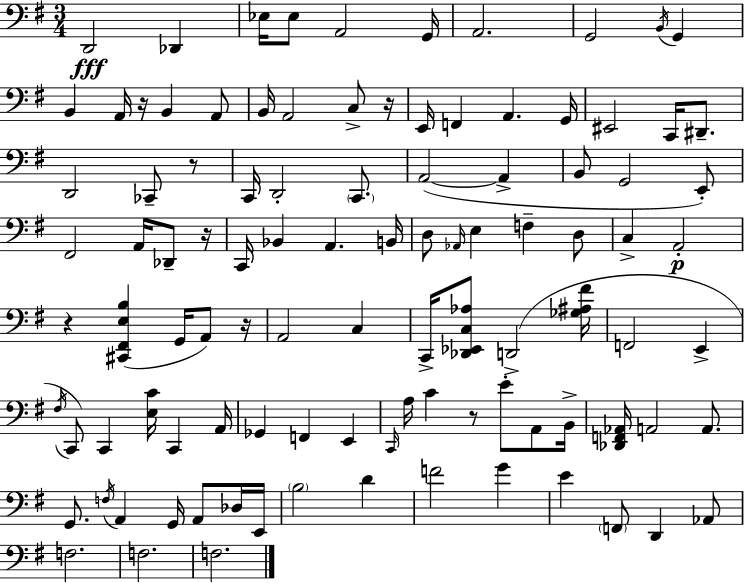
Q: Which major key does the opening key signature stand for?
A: G major